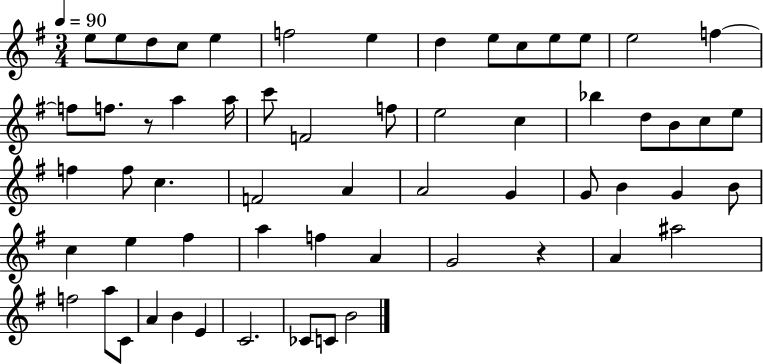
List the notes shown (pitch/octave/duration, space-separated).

E5/e E5/e D5/e C5/e E5/q F5/h E5/q D5/q E5/e C5/e E5/e E5/e E5/h F5/q F5/e F5/e. R/e A5/q A5/s C6/e F4/h F5/e E5/h C5/q Bb5/q D5/e B4/e C5/e E5/e F5/q F5/e C5/q. F4/h A4/q A4/h G4/q G4/e B4/q G4/q B4/e C5/q E5/q F#5/q A5/q F5/q A4/q G4/h R/q A4/q A#5/h F5/h A5/e C4/e A4/q B4/q E4/q C4/h. Cb4/e C4/e B4/h